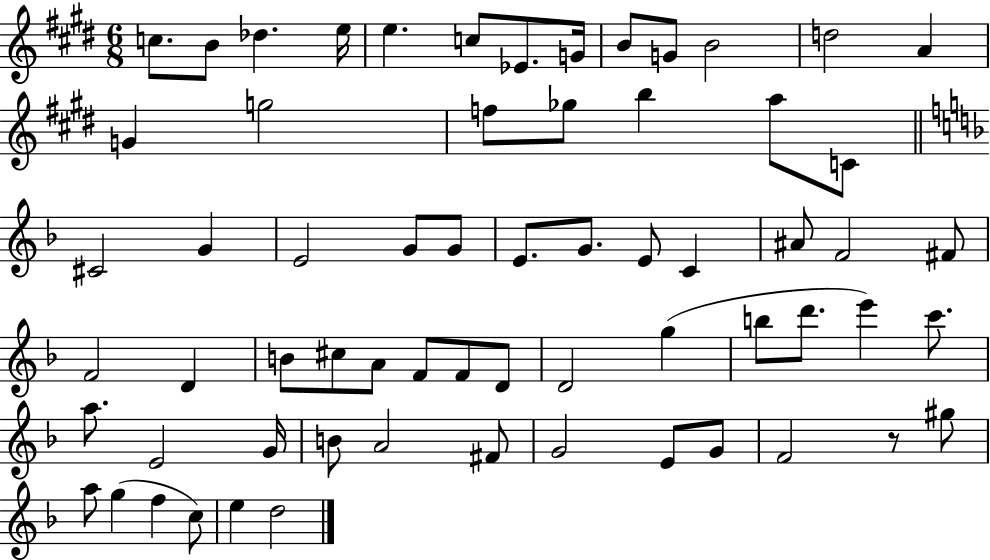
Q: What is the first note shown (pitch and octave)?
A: C5